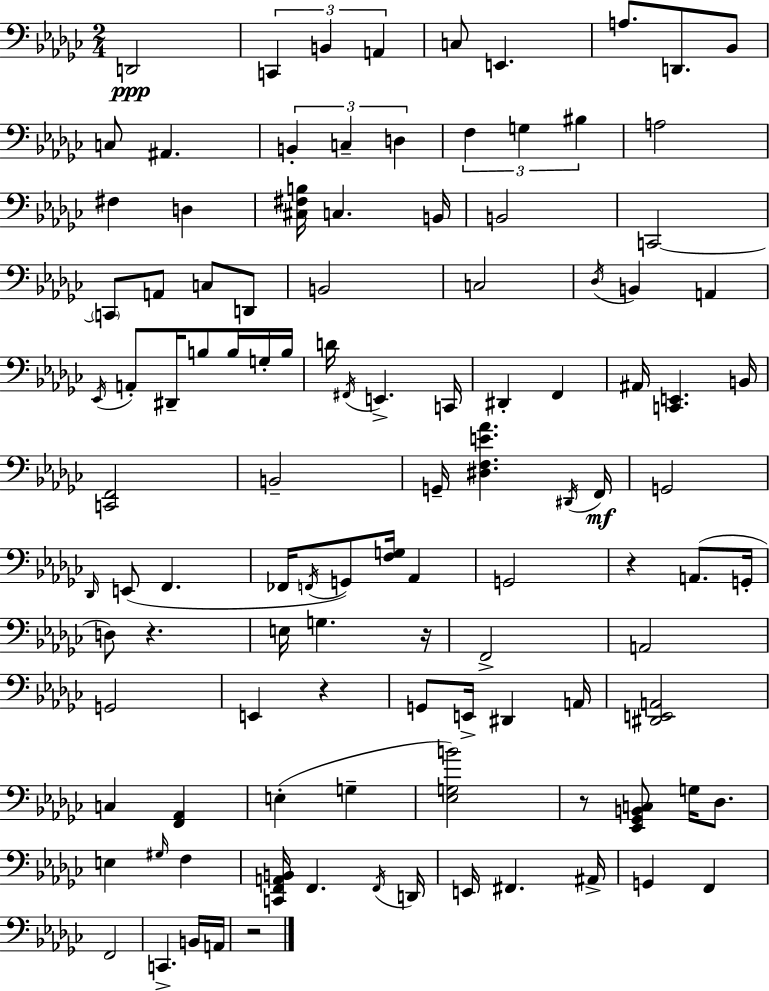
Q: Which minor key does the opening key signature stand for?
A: Eb minor